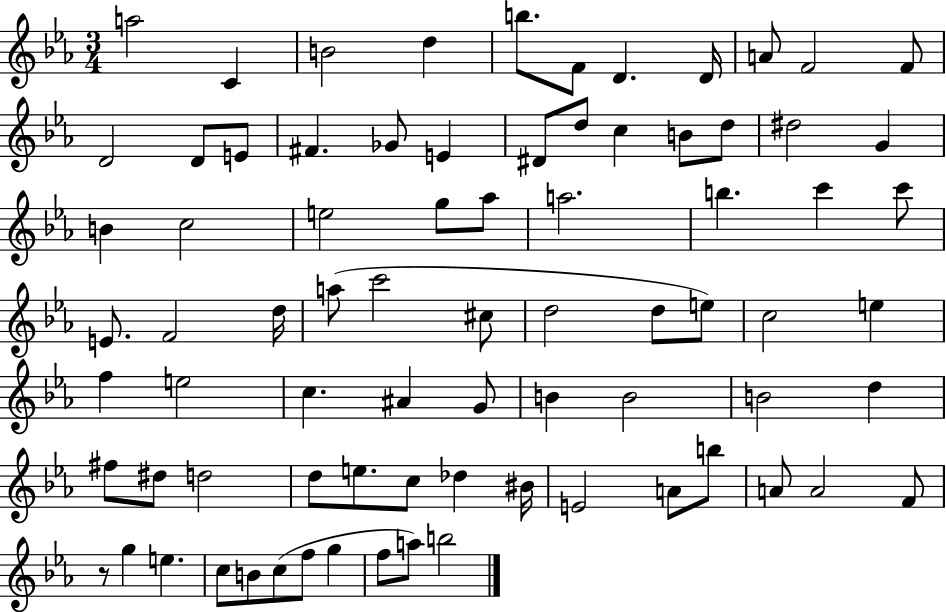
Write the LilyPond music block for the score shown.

{
  \clef treble
  \numericTimeSignature
  \time 3/4
  \key ees \major
  a''2 c'4 | b'2 d''4 | b''8. f'8 d'4. d'16 | a'8 f'2 f'8 | \break d'2 d'8 e'8 | fis'4. ges'8 e'4 | dis'8 d''8 c''4 b'8 d''8 | dis''2 g'4 | \break b'4 c''2 | e''2 g''8 aes''8 | a''2. | b''4. c'''4 c'''8 | \break e'8. f'2 d''16 | a''8( c'''2 cis''8 | d''2 d''8 e''8) | c''2 e''4 | \break f''4 e''2 | c''4. ais'4 g'8 | b'4 b'2 | b'2 d''4 | \break fis''8 dis''8 d''2 | d''8 e''8. c''8 des''4 bis'16 | e'2 a'8 b''8 | a'8 a'2 f'8 | \break r8 g''4 e''4. | c''8 b'8 c''8( f''8 g''4 | f''8 a''8) b''2 | \bar "|."
}